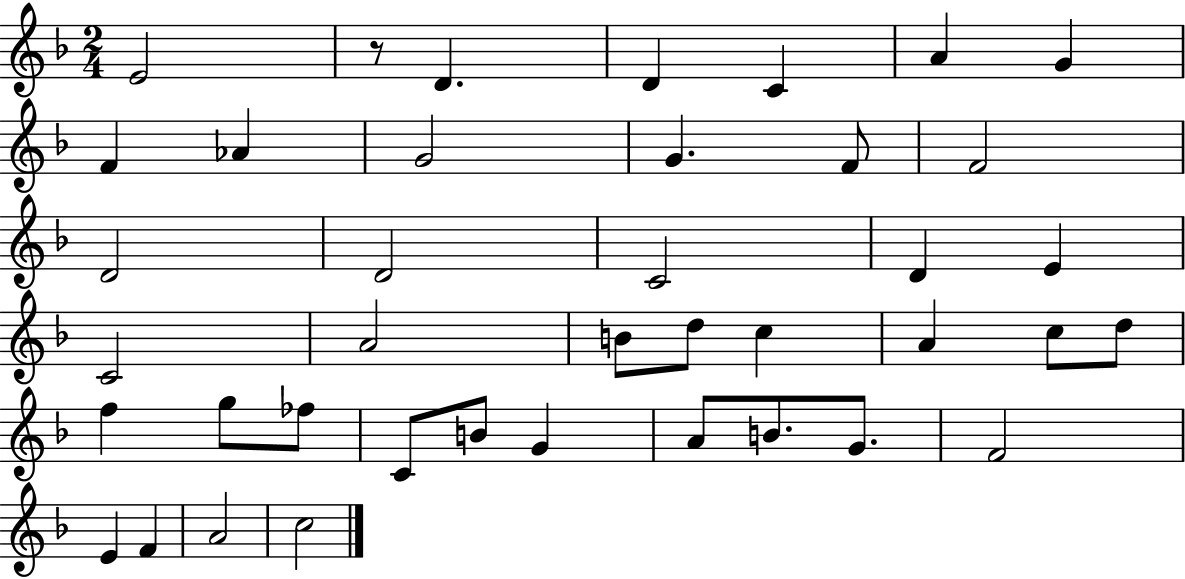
E4/h R/e D4/q. D4/q C4/q A4/q G4/q F4/q Ab4/q G4/h G4/q. F4/e F4/h D4/h D4/h C4/h D4/q E4/q C4/h A4/h B4/e D5/e C5/q A4/q C5/e D5/e F5/q G5/e Fb5/e C4/e B4/e G4/q A4/e B4/e. G4/e. F4/h E4/q F4/q A4/h C5/h